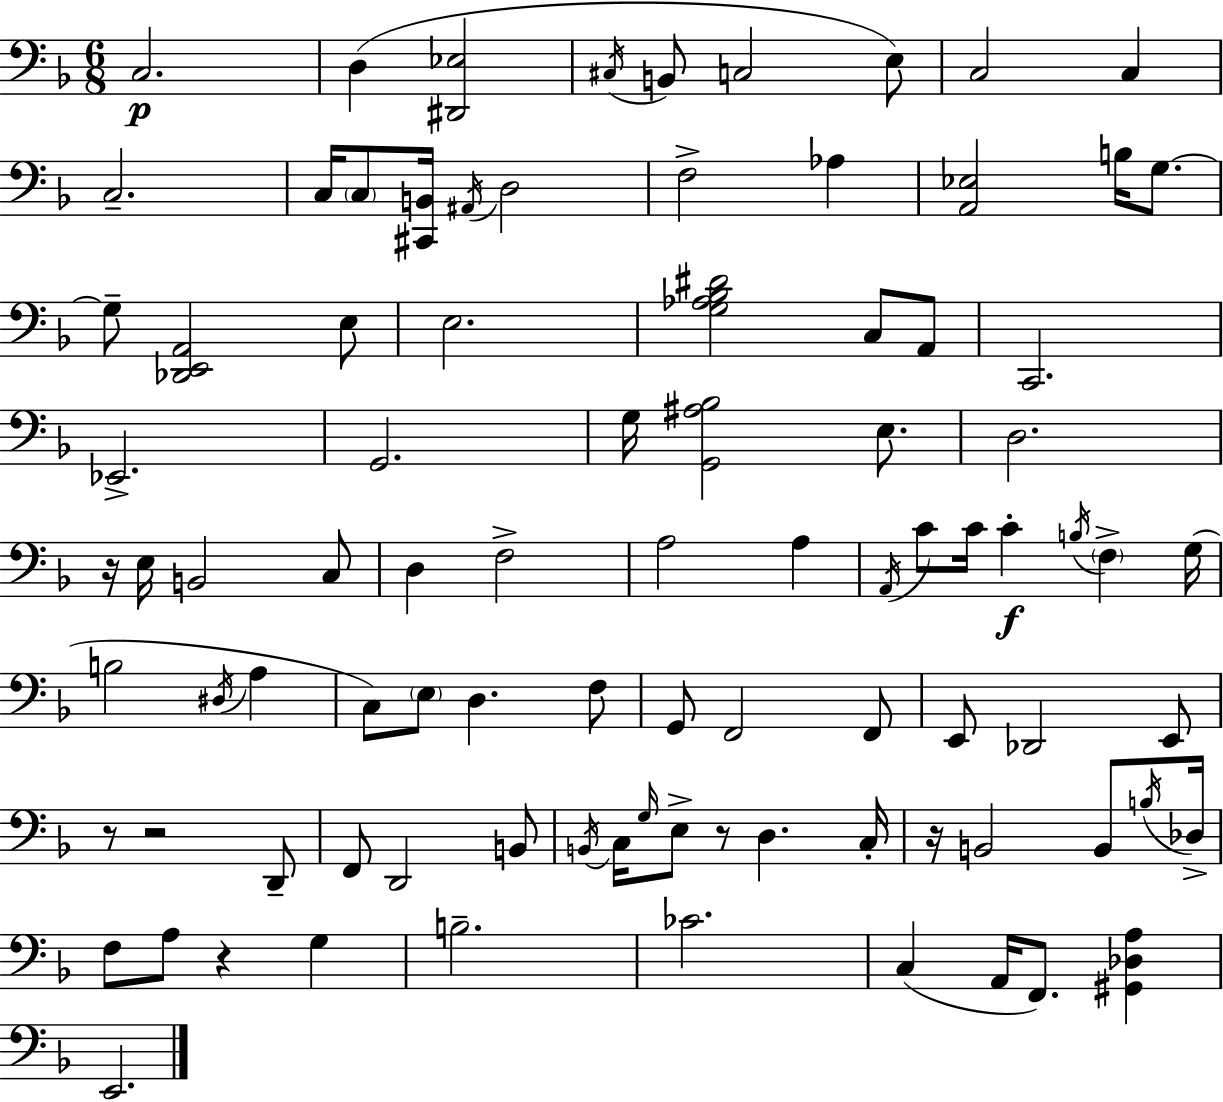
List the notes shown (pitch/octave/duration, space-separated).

C3/h. D3/q [D#2,Eb3]/h {C#3/s} B2/e C3/h E3/e C3/h C3/q C3/h. C3/s C3/e [C#2,B2]/s {A#2/s} D3/h F3/h Ab3/q [A2,Eb3]/h B3/s G3/e. G3/e [Db2,E2,A2]/h E3/e E3/h. [G3,Ab3,Bb3,D#4]/h C3/e A2/e C2/h. Eb2/h. G2/h. G3/s [G2,A#3,Bb3]/h E3/e. D3/h. R/s E3/s B2/h C3/e D3/q F3/h A3/h A3/q {A2/s} C4/e C4/s C4/q {B3/s} F3/q G3/s B3/h {D#3/s} A3/q C3/e E3/e D3/q. F3/e G2/e F2/h F2/e E2/e Db2/h E2/e R/e R/h D2/e F2/e D2/h B2/e {B2/s} C3/s {G3/s} E3/e R/e D3/q. C3/s R/s B2/h B2/e {B3/s} Db3/s F3/e A3/e R/q G3/q B3/h. Cb4/h. C3/q A2/s F2/e. [G#2,Db3,A3]/q E2/h.